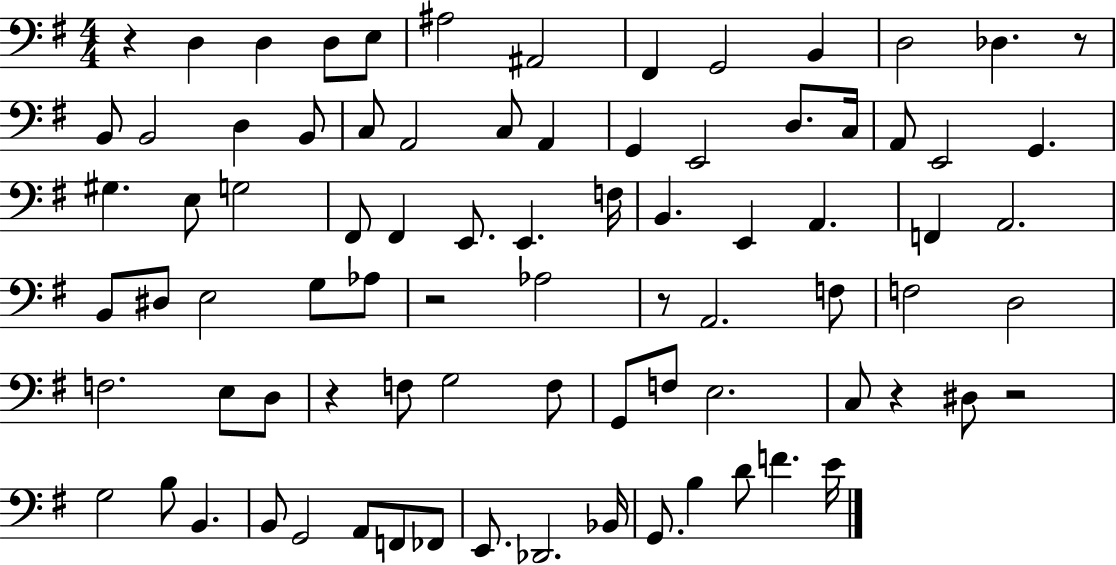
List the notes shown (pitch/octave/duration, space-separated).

R/q D3/q D3/q D3/e E3/e A#3/h A#2/h F#2/q G2/h B2/q D3/h Db3/q. R/e B2/e B2/h D3/q B2/e C3/e A2/h C3/e A2/q G2/q E2/h D3/e. C3/s A2/e E2/h G2/q. G#3/q. E3/e G3/h F#2/e F#2/q E2/e. E2/q. F3/s B2/q. E2/q A2/q. F2/q A2/h. B2/e D#3/e E3/h G3/e Ab3/e R/h Ab3/h R/e A2/h. F3/e F3/h D3/h F3/h. E3/e D3/e R/q F3/e G3/h F3/e G2/e F3/e E3/h. C3/e R/q D#3/e R/h G3/h B3/e B2/q. B2/e G2/h A2/e F2/e Fb2/e E2/e. Db2/h. Bb2/s G2/e. B3/q D4/e F4/q. E4/s